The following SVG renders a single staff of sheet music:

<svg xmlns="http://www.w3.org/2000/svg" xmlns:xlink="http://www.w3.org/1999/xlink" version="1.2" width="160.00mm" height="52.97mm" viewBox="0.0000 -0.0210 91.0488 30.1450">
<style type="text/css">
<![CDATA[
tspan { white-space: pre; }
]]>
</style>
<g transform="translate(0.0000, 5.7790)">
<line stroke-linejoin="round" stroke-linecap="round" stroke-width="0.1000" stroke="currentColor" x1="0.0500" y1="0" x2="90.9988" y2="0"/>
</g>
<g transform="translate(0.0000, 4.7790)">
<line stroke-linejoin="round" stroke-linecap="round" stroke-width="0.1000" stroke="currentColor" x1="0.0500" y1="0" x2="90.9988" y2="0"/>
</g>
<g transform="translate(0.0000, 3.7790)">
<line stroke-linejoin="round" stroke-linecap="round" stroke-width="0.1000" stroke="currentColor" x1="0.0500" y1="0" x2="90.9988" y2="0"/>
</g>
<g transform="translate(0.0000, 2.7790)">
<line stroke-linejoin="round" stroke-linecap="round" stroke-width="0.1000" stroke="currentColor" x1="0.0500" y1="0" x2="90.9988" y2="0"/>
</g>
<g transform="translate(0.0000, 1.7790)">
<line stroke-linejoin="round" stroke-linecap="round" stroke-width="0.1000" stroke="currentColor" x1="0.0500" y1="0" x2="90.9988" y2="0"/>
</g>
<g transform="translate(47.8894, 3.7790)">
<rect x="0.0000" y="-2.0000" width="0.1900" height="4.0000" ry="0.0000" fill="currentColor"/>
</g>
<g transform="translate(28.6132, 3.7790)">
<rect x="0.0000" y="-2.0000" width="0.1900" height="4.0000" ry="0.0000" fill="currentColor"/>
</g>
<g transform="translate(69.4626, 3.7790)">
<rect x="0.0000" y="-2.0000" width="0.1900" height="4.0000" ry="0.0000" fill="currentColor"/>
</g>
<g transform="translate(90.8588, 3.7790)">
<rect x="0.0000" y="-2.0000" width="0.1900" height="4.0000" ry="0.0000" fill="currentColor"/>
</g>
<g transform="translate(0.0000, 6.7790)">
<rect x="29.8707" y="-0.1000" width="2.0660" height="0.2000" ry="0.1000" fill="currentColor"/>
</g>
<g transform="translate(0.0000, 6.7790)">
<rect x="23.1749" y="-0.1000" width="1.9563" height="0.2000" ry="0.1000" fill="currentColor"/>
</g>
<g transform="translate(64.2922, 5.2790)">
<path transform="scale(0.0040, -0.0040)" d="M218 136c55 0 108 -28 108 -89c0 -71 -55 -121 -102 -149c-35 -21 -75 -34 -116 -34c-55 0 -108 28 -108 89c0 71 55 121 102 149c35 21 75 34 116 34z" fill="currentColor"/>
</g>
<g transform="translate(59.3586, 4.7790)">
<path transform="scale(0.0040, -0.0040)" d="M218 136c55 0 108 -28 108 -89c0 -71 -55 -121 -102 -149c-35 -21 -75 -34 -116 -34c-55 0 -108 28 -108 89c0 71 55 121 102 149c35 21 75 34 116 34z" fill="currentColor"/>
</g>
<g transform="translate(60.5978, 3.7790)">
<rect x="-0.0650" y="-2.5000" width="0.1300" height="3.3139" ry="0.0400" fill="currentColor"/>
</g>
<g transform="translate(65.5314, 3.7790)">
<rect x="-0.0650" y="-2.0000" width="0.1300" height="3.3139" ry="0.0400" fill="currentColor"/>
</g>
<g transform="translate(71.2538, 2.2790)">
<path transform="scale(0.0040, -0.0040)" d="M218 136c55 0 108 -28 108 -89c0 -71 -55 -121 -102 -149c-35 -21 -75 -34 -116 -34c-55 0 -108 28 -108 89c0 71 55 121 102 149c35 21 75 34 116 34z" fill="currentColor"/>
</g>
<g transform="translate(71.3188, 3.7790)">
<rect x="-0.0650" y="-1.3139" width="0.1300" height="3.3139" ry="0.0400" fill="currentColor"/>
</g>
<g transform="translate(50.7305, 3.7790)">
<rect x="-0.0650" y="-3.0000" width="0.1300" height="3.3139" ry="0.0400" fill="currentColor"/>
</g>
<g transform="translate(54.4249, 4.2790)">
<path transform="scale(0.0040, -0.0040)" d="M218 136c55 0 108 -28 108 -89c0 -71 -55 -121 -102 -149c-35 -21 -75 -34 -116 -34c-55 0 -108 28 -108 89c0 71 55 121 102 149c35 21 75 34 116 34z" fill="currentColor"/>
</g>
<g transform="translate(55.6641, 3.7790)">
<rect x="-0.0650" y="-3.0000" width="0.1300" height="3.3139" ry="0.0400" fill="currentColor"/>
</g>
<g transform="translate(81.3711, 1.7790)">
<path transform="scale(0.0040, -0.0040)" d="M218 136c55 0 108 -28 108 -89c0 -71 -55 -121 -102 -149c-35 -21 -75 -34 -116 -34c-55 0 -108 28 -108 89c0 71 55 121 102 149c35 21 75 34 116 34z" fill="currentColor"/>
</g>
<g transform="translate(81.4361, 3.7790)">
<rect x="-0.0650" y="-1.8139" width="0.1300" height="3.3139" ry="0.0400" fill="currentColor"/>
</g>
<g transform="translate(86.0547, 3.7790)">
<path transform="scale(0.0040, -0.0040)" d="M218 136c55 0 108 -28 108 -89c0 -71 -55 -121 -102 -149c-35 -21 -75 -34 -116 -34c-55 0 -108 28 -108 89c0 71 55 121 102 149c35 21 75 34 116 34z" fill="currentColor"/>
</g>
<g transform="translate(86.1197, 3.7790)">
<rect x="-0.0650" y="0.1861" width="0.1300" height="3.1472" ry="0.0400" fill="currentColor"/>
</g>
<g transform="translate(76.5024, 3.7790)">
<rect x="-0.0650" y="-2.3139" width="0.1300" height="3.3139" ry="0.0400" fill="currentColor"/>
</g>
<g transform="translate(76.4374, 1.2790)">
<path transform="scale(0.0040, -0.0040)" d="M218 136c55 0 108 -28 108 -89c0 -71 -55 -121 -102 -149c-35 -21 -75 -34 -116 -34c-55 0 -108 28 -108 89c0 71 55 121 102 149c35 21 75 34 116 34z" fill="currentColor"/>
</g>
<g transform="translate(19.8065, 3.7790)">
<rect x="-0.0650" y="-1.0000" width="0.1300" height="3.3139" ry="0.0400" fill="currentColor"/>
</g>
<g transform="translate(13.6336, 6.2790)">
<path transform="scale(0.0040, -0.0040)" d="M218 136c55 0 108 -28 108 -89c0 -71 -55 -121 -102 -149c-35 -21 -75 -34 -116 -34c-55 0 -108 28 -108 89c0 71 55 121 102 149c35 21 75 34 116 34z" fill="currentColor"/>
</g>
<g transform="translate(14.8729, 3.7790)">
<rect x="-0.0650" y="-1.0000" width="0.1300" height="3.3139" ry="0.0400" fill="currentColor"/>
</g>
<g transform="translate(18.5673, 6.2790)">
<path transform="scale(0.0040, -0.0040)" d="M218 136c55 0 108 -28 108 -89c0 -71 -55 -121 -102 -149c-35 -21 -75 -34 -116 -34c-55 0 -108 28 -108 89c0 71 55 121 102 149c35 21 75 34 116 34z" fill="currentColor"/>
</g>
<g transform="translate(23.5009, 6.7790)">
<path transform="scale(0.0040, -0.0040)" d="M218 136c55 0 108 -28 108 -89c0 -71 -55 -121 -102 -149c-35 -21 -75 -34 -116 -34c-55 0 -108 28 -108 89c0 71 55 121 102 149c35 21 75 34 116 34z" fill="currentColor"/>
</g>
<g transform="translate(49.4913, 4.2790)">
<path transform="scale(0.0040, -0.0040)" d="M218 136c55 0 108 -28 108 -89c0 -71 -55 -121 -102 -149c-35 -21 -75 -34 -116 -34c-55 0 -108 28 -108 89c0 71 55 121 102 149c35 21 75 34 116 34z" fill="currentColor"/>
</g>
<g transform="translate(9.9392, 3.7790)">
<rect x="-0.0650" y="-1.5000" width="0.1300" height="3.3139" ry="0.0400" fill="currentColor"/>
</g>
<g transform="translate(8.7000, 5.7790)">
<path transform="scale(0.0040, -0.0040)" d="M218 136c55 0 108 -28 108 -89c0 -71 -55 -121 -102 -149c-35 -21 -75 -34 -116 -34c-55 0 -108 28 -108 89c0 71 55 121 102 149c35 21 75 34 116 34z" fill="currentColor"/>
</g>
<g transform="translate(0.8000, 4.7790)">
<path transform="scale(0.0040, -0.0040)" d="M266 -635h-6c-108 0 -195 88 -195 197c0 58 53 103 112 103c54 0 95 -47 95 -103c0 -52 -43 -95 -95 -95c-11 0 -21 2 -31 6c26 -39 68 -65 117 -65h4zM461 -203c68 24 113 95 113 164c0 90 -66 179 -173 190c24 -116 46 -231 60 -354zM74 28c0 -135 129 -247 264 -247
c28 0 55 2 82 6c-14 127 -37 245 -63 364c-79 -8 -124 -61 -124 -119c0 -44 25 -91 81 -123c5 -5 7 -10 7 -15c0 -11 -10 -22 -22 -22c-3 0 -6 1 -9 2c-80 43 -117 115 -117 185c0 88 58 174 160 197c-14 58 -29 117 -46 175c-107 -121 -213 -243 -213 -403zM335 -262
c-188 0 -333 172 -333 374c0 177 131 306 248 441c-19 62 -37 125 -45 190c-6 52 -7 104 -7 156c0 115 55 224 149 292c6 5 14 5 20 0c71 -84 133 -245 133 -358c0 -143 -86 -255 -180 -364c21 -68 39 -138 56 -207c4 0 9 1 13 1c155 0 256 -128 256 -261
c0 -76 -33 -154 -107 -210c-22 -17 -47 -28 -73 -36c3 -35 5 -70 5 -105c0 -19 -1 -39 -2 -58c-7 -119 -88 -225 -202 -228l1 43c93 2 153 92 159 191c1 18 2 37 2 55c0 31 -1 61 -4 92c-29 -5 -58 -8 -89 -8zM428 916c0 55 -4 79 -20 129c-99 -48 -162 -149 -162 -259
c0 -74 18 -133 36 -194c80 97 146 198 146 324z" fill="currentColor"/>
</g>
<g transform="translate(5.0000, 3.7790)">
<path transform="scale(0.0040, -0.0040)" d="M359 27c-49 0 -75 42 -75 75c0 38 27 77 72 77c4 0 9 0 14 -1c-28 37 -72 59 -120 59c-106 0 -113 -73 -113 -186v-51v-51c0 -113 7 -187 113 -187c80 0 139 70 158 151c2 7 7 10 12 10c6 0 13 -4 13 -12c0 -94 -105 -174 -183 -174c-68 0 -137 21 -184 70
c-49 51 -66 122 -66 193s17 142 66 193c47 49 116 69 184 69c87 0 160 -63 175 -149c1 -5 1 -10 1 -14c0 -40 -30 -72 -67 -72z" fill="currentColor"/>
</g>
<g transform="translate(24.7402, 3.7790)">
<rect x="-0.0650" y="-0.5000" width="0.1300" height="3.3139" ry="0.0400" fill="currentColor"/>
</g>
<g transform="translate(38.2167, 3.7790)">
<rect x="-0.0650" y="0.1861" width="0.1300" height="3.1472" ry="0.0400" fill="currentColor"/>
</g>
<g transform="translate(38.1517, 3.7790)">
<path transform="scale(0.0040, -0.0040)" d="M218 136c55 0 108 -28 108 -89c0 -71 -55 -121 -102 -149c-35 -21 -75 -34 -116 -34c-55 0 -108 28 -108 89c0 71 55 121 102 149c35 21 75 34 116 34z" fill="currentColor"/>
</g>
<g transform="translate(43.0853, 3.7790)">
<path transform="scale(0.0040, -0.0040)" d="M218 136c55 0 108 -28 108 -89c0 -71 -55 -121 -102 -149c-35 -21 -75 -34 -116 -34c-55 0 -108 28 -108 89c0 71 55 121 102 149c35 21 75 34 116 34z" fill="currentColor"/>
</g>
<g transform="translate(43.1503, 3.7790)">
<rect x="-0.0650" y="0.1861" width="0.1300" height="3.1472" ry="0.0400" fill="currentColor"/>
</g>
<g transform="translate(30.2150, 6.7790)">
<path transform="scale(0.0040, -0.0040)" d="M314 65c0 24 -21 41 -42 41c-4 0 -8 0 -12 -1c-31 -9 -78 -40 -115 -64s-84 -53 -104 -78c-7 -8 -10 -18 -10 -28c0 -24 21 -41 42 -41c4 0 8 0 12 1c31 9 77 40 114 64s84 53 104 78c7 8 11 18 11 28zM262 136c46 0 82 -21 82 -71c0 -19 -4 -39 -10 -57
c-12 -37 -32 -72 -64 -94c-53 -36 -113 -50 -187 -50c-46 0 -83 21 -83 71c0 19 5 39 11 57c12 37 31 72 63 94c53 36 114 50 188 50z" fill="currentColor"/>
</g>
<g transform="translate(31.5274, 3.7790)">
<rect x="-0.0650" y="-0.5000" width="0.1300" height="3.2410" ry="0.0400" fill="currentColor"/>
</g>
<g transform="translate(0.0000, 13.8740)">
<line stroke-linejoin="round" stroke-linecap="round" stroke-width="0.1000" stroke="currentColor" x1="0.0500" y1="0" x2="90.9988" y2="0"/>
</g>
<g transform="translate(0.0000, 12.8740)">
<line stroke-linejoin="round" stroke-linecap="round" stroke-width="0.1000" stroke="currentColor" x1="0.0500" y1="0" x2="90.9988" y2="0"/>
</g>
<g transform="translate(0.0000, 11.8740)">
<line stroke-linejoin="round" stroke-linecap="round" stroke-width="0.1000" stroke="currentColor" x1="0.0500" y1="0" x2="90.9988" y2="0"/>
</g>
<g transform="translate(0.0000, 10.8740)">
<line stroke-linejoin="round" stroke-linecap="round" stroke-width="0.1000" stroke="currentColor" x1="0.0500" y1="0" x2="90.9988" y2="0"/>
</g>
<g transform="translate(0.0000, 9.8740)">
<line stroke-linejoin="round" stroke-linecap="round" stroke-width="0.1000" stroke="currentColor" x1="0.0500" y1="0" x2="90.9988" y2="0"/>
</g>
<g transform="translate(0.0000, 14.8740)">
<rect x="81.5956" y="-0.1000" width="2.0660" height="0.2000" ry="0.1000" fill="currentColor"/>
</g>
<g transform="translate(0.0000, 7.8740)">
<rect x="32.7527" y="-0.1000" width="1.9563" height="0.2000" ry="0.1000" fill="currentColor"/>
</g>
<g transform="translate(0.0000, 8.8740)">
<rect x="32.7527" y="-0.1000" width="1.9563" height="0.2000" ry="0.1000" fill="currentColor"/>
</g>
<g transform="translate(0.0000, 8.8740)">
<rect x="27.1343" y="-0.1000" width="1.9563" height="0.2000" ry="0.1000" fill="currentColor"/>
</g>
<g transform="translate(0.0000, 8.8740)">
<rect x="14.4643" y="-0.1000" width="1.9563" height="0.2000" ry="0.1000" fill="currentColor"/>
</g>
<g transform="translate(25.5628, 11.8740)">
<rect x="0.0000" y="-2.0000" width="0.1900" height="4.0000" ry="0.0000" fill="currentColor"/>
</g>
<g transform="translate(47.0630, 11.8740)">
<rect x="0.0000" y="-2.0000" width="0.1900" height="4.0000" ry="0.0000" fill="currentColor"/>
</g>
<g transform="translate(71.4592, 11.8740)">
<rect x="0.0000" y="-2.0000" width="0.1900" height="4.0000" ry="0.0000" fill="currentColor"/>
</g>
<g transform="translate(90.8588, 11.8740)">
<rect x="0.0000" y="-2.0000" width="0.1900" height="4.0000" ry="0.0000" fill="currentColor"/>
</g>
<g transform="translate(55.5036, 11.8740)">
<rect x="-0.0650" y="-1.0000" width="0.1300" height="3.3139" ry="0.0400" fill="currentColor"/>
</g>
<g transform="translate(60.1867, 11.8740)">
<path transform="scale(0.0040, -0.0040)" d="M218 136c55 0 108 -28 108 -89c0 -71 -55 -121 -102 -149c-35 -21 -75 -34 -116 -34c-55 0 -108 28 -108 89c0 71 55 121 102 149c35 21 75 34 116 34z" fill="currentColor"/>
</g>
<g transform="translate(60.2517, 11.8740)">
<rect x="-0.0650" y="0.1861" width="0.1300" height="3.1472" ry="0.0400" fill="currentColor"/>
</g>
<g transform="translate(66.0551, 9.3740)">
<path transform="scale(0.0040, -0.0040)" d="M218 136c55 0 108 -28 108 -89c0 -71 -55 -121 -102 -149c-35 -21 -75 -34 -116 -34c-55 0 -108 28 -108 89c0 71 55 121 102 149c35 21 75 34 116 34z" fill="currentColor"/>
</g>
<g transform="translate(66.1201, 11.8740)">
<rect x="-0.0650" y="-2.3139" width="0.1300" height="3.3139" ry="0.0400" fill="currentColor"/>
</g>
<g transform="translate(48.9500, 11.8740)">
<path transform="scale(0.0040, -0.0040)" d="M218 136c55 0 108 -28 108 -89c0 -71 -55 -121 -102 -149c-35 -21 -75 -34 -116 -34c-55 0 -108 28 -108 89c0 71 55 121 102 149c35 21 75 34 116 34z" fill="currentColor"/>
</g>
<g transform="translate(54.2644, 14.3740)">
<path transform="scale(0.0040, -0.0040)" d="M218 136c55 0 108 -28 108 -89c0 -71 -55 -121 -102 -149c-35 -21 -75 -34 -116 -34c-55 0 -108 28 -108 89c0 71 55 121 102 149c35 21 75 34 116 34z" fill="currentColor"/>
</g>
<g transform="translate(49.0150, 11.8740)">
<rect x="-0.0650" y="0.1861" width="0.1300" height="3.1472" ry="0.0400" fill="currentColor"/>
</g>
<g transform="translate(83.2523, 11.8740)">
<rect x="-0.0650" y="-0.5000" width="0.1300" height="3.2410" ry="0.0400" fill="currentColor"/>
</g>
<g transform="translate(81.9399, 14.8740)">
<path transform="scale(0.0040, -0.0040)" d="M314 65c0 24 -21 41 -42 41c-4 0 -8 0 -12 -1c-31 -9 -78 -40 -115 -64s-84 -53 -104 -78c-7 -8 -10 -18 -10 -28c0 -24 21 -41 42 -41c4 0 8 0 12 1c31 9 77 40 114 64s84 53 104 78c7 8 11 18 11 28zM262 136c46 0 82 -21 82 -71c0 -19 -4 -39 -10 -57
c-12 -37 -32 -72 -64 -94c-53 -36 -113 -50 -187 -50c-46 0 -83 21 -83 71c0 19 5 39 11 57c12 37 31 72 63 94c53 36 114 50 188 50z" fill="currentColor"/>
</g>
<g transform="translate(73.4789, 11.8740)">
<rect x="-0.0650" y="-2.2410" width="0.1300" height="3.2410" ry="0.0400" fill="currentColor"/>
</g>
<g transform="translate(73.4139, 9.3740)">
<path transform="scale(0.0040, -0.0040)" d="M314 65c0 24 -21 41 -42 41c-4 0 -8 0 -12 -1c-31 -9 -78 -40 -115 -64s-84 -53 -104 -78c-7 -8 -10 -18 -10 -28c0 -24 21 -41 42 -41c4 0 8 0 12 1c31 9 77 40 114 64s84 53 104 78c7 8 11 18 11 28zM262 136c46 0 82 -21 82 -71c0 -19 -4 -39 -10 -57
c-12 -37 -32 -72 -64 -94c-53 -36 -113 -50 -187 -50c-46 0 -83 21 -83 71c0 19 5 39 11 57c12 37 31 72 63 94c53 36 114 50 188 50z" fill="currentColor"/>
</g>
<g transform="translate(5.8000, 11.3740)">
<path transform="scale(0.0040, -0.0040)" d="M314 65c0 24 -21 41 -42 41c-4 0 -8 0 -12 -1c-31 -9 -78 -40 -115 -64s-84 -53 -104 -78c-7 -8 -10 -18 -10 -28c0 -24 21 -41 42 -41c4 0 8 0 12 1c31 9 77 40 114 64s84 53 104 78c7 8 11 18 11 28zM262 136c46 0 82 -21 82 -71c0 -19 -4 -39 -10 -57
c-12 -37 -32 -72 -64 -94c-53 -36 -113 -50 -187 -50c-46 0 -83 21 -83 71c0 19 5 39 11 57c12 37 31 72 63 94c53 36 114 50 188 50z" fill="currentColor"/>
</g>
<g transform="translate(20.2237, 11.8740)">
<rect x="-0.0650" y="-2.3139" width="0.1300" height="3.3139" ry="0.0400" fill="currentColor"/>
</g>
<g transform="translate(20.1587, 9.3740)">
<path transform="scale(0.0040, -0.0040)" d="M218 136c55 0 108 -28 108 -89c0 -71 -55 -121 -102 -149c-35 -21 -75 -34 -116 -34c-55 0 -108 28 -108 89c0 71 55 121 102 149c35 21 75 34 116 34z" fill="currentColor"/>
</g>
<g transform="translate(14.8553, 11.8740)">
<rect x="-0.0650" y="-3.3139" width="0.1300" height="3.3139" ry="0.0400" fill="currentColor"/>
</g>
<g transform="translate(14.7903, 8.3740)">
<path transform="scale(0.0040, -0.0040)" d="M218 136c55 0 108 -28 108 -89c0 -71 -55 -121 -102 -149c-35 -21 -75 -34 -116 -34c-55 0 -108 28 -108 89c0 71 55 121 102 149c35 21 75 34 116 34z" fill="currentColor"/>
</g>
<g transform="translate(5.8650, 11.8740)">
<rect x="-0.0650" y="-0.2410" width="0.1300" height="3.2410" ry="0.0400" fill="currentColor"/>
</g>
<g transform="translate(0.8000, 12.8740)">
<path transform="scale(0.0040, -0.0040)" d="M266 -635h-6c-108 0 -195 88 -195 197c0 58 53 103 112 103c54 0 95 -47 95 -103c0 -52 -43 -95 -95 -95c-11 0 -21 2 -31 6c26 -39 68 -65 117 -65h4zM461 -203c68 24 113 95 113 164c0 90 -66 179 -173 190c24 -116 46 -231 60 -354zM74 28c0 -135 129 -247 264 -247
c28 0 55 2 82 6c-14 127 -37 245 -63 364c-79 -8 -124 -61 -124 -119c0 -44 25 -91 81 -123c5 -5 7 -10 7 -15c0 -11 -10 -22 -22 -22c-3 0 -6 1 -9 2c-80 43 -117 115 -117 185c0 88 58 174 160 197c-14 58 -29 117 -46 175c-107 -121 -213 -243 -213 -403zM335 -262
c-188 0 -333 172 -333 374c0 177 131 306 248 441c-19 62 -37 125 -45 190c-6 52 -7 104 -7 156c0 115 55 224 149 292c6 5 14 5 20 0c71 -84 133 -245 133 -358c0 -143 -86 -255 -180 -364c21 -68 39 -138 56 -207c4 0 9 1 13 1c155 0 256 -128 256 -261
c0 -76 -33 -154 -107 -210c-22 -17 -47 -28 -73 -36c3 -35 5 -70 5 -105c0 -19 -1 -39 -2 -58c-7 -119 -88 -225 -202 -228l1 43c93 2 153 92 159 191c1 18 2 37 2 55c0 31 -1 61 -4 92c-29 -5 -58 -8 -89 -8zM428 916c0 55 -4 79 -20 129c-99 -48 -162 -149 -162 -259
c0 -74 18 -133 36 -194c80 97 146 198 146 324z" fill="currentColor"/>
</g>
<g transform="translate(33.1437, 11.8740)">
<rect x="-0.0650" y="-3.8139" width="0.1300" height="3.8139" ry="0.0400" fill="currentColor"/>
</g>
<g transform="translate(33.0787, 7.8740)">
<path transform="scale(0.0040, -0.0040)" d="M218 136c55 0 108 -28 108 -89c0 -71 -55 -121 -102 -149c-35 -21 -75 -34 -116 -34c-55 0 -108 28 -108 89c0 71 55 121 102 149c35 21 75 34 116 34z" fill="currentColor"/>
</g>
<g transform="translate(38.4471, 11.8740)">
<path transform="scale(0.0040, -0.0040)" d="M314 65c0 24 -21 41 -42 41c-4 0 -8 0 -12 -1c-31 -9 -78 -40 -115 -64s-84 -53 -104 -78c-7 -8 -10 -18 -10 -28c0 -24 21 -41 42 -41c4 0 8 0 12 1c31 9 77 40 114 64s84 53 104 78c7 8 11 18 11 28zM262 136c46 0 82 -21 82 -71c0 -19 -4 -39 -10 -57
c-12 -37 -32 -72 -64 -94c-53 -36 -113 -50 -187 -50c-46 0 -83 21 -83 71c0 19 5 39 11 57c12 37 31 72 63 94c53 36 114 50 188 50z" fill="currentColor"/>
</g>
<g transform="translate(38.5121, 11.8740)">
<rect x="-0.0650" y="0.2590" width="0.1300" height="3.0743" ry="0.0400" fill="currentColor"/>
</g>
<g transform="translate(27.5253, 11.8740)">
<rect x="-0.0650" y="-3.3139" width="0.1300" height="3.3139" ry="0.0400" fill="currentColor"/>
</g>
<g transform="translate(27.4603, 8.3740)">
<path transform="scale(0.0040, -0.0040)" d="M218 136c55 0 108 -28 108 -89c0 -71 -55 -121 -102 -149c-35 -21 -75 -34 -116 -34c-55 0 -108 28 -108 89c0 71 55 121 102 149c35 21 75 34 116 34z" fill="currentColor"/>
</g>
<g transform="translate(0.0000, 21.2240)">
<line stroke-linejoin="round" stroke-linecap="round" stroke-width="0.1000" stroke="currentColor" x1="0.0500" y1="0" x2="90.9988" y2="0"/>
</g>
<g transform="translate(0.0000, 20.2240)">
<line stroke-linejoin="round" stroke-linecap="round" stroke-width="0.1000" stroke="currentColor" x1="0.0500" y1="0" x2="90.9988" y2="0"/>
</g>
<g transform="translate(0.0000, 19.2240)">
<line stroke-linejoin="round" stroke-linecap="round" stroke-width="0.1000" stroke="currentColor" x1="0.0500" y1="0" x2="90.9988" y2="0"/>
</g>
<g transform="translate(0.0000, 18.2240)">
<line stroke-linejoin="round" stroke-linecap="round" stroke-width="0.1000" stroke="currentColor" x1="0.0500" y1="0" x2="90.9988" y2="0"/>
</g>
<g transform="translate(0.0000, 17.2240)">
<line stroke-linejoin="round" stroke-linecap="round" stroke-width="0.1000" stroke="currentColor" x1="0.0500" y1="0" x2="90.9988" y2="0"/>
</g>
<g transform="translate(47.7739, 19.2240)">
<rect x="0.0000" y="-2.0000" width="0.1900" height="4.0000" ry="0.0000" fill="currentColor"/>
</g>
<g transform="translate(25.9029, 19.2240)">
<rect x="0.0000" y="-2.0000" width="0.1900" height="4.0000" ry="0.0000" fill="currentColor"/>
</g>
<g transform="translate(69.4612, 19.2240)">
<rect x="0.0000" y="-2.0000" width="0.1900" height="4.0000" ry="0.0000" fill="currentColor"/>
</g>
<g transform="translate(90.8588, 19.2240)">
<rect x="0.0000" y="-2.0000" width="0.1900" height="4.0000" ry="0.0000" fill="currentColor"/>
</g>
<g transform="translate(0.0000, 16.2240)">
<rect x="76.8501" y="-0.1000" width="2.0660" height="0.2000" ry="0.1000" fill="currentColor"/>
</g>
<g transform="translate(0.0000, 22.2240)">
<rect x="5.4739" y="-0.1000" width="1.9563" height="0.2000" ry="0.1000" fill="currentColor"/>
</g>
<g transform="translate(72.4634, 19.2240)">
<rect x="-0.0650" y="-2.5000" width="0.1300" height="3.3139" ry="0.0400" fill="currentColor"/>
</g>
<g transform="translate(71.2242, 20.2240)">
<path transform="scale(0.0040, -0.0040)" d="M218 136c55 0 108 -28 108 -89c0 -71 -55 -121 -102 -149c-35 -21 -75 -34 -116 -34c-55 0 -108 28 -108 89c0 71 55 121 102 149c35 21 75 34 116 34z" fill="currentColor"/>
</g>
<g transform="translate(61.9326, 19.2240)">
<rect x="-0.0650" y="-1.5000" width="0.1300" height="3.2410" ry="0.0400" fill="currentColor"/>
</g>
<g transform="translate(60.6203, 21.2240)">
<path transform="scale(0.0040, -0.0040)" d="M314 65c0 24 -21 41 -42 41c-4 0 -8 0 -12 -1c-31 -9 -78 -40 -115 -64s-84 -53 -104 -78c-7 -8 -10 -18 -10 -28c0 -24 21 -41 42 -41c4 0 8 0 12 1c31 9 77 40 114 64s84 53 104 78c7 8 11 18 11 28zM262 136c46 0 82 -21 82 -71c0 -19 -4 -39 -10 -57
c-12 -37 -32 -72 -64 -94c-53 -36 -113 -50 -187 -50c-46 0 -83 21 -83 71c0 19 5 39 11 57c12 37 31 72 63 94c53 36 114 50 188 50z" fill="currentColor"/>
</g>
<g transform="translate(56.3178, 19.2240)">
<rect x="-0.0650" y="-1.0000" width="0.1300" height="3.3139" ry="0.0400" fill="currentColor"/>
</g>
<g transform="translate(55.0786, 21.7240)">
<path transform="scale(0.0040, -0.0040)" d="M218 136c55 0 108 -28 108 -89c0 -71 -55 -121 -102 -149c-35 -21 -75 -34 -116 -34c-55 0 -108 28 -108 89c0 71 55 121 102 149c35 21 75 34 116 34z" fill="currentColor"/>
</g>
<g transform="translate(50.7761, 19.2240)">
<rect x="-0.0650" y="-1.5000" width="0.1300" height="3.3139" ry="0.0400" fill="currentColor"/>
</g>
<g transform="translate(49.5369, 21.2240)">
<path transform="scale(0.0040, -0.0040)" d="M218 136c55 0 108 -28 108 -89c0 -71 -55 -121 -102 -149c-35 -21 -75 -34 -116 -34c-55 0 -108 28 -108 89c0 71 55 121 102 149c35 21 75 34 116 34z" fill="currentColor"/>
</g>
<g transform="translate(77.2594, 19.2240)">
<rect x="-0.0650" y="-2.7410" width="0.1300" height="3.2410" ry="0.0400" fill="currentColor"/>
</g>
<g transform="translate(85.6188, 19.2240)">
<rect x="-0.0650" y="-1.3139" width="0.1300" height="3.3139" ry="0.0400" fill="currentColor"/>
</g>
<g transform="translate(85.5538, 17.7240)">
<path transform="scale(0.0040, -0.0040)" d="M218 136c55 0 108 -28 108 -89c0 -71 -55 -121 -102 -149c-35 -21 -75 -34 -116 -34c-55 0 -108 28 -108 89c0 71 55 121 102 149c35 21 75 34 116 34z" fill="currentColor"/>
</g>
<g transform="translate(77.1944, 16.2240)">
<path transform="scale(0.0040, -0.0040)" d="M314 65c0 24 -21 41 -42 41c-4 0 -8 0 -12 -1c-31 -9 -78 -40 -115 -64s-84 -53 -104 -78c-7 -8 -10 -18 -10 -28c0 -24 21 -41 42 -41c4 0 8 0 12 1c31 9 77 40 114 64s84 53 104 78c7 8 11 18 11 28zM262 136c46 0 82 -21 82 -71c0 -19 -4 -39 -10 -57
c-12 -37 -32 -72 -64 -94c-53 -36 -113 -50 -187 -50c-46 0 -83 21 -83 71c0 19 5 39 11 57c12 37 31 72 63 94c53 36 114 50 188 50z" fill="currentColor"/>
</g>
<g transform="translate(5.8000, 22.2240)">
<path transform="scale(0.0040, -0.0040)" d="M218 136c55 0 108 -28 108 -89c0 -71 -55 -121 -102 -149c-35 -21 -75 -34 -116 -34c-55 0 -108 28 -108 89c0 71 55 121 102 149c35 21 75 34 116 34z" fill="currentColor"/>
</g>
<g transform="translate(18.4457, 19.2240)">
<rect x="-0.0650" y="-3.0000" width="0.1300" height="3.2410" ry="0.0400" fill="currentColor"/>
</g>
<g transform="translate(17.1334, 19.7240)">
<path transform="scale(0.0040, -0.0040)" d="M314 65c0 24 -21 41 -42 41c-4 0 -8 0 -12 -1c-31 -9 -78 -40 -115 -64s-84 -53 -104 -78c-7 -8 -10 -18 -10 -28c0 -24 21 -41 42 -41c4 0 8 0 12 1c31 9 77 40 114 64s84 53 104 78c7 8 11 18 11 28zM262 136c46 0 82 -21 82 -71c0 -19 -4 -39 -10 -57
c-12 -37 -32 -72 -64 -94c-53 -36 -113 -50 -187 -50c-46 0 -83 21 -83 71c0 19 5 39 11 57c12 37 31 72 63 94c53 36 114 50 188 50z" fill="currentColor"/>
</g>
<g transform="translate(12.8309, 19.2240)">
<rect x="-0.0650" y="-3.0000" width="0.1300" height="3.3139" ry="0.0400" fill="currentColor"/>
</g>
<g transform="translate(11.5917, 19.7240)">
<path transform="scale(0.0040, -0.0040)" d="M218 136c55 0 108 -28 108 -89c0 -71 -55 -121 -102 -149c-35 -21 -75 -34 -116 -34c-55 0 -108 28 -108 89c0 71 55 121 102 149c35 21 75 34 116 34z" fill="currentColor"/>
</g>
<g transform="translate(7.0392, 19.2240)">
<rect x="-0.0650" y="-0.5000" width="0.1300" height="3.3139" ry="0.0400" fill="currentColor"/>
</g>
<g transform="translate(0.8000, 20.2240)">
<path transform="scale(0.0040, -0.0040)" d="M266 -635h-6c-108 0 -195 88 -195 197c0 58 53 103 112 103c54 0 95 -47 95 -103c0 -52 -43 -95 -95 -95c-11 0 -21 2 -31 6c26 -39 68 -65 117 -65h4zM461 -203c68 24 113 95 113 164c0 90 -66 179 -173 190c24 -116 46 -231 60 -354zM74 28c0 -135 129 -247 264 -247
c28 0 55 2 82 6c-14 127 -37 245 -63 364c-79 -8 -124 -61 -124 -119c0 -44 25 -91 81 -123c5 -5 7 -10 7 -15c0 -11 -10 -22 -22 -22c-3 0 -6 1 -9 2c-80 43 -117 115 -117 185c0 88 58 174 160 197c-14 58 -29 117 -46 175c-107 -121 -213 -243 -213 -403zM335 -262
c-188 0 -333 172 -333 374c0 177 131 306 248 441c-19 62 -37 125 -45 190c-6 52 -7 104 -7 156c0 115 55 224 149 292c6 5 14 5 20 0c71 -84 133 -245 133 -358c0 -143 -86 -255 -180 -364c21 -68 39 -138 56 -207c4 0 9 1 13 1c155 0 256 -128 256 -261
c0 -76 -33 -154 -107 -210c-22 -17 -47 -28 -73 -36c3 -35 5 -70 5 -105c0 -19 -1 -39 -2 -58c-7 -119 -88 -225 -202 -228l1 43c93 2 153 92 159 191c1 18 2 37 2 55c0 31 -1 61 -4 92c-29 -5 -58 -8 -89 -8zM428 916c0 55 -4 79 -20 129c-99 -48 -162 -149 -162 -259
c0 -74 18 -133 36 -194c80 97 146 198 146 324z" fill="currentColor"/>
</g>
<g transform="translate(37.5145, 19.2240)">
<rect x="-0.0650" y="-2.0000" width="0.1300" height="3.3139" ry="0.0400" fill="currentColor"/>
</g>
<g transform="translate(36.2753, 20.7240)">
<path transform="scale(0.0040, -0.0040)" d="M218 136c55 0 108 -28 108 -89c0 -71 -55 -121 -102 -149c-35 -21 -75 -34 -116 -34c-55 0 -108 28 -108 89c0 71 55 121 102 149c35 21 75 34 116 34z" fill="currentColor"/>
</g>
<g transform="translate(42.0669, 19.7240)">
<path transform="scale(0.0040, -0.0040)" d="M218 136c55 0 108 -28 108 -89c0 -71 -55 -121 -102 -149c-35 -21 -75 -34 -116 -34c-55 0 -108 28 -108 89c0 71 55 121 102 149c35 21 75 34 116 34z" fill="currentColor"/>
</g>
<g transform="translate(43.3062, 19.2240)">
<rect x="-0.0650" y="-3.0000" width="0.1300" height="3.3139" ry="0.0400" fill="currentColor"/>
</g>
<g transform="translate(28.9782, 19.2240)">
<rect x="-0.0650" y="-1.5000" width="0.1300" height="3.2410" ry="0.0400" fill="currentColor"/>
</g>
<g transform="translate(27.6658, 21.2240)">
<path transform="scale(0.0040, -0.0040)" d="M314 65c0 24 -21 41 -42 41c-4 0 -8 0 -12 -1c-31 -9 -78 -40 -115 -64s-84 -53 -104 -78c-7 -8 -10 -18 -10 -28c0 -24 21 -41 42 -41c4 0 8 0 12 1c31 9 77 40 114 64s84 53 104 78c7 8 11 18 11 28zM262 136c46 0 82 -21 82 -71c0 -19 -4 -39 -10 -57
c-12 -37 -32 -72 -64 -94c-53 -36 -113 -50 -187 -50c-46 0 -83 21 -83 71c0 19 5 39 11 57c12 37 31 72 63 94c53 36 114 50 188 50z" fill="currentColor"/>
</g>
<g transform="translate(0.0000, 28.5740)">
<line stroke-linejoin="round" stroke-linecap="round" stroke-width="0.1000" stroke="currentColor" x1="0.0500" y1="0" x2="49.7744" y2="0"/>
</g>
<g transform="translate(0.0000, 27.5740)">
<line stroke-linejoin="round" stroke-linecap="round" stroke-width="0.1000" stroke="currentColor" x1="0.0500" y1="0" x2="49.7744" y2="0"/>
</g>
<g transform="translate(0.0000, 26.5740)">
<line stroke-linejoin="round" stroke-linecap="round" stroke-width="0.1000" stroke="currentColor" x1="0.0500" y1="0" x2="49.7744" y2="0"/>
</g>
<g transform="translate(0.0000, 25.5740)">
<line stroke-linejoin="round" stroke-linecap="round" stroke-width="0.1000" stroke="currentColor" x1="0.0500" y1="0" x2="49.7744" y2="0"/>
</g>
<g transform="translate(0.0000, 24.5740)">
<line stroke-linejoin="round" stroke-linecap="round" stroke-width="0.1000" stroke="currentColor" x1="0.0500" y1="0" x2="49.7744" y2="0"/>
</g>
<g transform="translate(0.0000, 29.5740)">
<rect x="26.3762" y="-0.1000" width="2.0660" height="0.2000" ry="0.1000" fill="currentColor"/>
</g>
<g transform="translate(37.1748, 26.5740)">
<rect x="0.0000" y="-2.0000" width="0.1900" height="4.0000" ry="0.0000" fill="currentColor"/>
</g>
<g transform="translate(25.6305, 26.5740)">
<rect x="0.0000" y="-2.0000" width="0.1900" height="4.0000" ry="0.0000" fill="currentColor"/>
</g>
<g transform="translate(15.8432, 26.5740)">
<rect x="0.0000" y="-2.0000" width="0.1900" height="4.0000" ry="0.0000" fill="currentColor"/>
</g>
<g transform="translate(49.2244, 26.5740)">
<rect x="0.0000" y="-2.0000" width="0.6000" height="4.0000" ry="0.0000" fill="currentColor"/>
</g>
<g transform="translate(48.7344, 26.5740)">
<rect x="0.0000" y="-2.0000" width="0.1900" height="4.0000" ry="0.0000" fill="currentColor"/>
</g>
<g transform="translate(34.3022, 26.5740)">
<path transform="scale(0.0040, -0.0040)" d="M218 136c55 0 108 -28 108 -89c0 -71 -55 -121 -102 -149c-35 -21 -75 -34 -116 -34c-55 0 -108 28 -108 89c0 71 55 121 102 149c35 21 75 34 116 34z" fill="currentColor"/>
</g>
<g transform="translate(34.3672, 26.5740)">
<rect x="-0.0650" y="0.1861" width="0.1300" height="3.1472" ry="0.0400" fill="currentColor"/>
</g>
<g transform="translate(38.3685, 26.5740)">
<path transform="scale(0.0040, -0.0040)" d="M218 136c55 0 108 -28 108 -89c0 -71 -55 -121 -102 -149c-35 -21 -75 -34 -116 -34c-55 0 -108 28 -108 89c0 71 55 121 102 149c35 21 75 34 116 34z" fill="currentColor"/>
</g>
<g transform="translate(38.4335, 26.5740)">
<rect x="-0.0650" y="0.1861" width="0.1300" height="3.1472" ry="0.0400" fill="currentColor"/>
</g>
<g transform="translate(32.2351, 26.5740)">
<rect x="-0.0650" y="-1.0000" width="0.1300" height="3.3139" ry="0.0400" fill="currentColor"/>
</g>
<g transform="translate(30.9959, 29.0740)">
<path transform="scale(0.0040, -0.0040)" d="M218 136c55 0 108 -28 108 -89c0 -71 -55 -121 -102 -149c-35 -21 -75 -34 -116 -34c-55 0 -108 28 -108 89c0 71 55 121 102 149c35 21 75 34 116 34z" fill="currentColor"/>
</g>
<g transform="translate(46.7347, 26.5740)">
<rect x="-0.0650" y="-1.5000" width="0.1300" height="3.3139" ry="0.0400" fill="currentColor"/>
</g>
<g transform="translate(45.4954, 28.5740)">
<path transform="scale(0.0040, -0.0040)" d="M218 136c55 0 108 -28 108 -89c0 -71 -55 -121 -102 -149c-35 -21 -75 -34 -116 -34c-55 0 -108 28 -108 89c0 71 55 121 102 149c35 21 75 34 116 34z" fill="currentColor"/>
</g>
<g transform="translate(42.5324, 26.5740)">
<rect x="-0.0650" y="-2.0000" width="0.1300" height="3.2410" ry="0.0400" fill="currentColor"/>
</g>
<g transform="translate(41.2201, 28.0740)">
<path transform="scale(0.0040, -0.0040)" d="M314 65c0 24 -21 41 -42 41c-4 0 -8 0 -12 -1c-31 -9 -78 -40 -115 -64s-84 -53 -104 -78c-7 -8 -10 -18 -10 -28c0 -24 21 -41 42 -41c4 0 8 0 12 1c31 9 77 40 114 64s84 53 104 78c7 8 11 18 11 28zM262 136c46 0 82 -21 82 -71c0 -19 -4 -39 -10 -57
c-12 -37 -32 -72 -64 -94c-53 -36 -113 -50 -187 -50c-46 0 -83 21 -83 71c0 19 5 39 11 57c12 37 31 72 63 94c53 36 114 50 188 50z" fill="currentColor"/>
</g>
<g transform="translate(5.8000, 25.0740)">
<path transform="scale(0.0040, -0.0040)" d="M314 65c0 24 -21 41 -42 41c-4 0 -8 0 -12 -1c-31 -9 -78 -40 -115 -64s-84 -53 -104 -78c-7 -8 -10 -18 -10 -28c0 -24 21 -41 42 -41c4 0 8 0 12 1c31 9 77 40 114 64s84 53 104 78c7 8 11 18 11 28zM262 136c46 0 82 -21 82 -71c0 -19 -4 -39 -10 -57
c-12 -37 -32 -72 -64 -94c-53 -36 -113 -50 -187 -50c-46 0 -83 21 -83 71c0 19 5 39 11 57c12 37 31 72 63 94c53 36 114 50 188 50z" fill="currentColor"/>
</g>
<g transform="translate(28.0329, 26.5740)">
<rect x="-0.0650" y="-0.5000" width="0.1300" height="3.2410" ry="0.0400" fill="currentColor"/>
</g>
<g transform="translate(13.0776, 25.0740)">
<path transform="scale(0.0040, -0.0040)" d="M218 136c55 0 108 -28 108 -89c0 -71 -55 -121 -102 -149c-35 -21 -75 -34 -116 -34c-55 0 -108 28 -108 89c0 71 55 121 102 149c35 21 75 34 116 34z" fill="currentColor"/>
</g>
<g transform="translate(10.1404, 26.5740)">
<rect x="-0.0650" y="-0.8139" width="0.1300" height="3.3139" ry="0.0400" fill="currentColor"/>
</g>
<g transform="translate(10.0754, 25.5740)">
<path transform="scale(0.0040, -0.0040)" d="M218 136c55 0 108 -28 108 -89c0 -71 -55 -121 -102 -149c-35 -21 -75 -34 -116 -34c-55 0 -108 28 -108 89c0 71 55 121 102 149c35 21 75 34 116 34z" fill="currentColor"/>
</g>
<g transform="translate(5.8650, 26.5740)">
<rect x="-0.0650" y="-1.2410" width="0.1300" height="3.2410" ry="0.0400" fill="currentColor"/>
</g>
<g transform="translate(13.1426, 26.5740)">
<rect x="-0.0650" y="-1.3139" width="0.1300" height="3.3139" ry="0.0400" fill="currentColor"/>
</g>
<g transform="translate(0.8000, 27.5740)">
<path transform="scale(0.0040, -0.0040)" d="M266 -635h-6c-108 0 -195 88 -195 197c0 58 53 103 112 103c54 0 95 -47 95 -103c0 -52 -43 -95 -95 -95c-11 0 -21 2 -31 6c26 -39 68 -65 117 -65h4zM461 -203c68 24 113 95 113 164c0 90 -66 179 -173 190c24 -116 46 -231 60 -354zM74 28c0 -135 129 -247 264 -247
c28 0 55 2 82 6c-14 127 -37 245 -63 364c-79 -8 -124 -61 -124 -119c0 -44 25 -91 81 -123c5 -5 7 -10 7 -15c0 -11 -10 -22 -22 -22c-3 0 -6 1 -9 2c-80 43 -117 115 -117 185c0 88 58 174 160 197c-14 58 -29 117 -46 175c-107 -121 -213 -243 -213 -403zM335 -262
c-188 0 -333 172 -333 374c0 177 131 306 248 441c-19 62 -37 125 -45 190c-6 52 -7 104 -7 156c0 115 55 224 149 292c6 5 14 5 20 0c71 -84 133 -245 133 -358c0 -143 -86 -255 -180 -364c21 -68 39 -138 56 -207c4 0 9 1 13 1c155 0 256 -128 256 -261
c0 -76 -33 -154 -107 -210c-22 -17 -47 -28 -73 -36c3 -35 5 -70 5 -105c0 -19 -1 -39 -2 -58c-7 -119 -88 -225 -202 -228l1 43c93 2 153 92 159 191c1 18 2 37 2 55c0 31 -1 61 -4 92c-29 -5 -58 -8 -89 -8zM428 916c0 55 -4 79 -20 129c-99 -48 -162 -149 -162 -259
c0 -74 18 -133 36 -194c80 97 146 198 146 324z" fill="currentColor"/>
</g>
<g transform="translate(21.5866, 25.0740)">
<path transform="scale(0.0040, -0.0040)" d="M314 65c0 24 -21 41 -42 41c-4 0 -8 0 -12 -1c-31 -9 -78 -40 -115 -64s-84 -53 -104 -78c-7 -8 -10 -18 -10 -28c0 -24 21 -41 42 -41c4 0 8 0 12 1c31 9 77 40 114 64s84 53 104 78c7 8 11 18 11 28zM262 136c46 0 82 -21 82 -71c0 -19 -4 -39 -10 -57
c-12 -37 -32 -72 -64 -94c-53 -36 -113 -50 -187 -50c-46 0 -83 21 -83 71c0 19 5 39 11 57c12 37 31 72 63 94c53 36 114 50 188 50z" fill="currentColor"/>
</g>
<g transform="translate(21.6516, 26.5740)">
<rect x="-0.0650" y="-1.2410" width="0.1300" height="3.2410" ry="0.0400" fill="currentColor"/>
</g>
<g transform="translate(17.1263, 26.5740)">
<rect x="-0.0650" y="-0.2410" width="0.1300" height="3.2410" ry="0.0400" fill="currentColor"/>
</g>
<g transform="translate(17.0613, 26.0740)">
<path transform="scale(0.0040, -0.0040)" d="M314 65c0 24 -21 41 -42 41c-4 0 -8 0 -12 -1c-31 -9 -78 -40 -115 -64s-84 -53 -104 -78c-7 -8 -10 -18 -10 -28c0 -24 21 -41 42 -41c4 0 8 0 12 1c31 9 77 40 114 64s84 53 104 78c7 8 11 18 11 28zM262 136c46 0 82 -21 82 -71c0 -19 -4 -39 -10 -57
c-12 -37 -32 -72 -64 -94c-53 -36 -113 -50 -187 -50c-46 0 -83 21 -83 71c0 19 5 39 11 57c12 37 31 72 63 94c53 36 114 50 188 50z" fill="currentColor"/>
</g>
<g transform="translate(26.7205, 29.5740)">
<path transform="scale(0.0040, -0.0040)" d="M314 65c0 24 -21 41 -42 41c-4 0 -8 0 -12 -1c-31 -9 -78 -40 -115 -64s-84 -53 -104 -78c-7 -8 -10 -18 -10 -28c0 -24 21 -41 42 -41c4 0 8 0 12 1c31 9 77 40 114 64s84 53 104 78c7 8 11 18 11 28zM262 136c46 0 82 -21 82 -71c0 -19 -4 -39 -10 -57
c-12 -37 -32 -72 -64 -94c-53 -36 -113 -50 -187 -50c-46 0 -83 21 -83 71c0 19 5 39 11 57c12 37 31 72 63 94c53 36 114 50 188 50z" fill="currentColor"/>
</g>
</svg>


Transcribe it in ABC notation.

X:1
T:
M:C
L:1/8
K:C
E2 D2 D2 C2 | C4 B2 B2 | A2 A2 G2 F2 | e2 g2 f2 B2 |
c4 b2 g2 | b2 c'2 B4 | B2 D2 B2 g2 | g4 C4 |
C2 A2 A4 | E4 F2 A2 | E2 D2 E4 | G2 a4 e2 |
e4 d2 e2 | c4 e4 | C4 D2 B2 | B2 F4 E2 |]